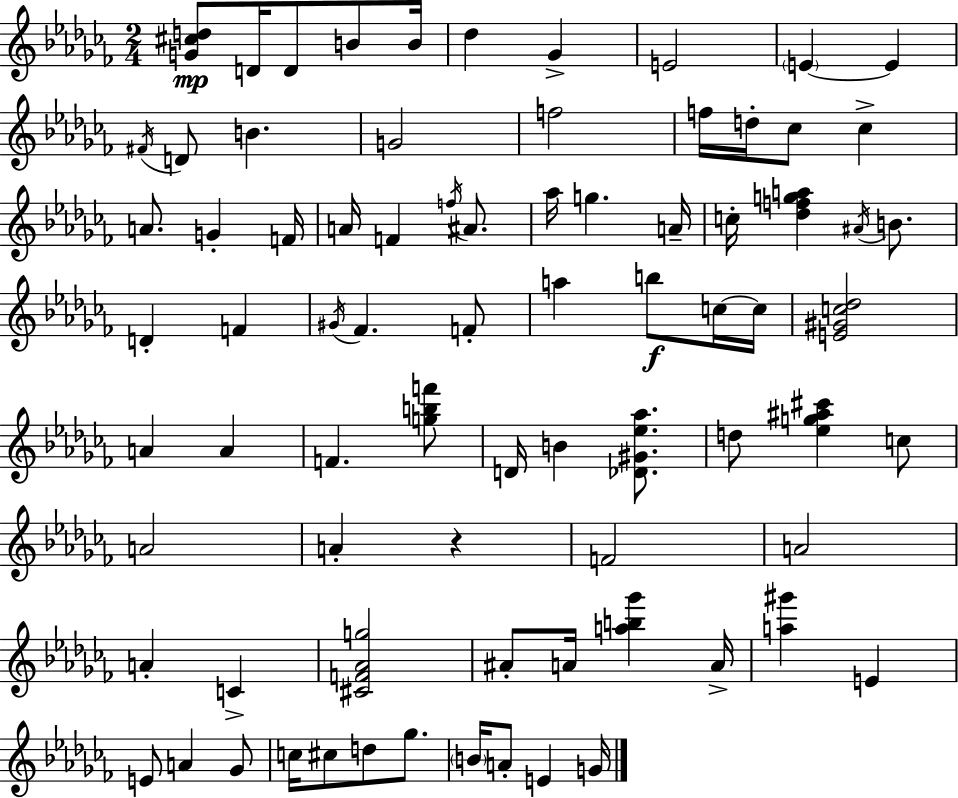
{
  \clef treble
  \numericTimeSignature
  \time 2/4
  \key aes \minor
  <g' cis'' d''>8\mp d'16 d'8 b'8 b'16 | des''4 ges'4-> | e'2 | \parenthesize e'4~ e'4 | \break \acciaccatura { fis'16 } d'8 b'4. | g'2 | f''2 | f''16 d''16-. ces''8 ces''4-> | \break a'8. g'4-. f'16 | a'16 f'4 \acciaccatura { f''16 } ais'8. | aes''16 g''4. a'16-- | c''16-. <des'' f'' g'' a''>4 \acciaccatura { ais'16 } b'8. | \break d'4-. f'4 | \acciaccatura { gis'16 } fes'4. f'8-. | a''4 b''8\f c''16~ c''16 | <e' gis' c'' des''>2 | \break a'4 a'4 | f'4. <g'' b'' f'''>8 | d'16 b'4 <des' gis' ees'' aes''>8. | d''8 <ees'' g'' ais'' cis'''>4 c''8 | \break a'2 | a'4-. r4 | f'2 | a'2 | \break a'4-. c'4-> | <cis' f' aes' g''>2 | ais'8-. a'16 <a'' b'' ges'''>4 a'16-> | <a'' gis'''>4 e'4 | \break e'8 a'4 ges'8 | c''16 cis''8 d''8 ges''8. | \parenthesize b'16 a'8-. e'4 g'16 | \bar "|."
}